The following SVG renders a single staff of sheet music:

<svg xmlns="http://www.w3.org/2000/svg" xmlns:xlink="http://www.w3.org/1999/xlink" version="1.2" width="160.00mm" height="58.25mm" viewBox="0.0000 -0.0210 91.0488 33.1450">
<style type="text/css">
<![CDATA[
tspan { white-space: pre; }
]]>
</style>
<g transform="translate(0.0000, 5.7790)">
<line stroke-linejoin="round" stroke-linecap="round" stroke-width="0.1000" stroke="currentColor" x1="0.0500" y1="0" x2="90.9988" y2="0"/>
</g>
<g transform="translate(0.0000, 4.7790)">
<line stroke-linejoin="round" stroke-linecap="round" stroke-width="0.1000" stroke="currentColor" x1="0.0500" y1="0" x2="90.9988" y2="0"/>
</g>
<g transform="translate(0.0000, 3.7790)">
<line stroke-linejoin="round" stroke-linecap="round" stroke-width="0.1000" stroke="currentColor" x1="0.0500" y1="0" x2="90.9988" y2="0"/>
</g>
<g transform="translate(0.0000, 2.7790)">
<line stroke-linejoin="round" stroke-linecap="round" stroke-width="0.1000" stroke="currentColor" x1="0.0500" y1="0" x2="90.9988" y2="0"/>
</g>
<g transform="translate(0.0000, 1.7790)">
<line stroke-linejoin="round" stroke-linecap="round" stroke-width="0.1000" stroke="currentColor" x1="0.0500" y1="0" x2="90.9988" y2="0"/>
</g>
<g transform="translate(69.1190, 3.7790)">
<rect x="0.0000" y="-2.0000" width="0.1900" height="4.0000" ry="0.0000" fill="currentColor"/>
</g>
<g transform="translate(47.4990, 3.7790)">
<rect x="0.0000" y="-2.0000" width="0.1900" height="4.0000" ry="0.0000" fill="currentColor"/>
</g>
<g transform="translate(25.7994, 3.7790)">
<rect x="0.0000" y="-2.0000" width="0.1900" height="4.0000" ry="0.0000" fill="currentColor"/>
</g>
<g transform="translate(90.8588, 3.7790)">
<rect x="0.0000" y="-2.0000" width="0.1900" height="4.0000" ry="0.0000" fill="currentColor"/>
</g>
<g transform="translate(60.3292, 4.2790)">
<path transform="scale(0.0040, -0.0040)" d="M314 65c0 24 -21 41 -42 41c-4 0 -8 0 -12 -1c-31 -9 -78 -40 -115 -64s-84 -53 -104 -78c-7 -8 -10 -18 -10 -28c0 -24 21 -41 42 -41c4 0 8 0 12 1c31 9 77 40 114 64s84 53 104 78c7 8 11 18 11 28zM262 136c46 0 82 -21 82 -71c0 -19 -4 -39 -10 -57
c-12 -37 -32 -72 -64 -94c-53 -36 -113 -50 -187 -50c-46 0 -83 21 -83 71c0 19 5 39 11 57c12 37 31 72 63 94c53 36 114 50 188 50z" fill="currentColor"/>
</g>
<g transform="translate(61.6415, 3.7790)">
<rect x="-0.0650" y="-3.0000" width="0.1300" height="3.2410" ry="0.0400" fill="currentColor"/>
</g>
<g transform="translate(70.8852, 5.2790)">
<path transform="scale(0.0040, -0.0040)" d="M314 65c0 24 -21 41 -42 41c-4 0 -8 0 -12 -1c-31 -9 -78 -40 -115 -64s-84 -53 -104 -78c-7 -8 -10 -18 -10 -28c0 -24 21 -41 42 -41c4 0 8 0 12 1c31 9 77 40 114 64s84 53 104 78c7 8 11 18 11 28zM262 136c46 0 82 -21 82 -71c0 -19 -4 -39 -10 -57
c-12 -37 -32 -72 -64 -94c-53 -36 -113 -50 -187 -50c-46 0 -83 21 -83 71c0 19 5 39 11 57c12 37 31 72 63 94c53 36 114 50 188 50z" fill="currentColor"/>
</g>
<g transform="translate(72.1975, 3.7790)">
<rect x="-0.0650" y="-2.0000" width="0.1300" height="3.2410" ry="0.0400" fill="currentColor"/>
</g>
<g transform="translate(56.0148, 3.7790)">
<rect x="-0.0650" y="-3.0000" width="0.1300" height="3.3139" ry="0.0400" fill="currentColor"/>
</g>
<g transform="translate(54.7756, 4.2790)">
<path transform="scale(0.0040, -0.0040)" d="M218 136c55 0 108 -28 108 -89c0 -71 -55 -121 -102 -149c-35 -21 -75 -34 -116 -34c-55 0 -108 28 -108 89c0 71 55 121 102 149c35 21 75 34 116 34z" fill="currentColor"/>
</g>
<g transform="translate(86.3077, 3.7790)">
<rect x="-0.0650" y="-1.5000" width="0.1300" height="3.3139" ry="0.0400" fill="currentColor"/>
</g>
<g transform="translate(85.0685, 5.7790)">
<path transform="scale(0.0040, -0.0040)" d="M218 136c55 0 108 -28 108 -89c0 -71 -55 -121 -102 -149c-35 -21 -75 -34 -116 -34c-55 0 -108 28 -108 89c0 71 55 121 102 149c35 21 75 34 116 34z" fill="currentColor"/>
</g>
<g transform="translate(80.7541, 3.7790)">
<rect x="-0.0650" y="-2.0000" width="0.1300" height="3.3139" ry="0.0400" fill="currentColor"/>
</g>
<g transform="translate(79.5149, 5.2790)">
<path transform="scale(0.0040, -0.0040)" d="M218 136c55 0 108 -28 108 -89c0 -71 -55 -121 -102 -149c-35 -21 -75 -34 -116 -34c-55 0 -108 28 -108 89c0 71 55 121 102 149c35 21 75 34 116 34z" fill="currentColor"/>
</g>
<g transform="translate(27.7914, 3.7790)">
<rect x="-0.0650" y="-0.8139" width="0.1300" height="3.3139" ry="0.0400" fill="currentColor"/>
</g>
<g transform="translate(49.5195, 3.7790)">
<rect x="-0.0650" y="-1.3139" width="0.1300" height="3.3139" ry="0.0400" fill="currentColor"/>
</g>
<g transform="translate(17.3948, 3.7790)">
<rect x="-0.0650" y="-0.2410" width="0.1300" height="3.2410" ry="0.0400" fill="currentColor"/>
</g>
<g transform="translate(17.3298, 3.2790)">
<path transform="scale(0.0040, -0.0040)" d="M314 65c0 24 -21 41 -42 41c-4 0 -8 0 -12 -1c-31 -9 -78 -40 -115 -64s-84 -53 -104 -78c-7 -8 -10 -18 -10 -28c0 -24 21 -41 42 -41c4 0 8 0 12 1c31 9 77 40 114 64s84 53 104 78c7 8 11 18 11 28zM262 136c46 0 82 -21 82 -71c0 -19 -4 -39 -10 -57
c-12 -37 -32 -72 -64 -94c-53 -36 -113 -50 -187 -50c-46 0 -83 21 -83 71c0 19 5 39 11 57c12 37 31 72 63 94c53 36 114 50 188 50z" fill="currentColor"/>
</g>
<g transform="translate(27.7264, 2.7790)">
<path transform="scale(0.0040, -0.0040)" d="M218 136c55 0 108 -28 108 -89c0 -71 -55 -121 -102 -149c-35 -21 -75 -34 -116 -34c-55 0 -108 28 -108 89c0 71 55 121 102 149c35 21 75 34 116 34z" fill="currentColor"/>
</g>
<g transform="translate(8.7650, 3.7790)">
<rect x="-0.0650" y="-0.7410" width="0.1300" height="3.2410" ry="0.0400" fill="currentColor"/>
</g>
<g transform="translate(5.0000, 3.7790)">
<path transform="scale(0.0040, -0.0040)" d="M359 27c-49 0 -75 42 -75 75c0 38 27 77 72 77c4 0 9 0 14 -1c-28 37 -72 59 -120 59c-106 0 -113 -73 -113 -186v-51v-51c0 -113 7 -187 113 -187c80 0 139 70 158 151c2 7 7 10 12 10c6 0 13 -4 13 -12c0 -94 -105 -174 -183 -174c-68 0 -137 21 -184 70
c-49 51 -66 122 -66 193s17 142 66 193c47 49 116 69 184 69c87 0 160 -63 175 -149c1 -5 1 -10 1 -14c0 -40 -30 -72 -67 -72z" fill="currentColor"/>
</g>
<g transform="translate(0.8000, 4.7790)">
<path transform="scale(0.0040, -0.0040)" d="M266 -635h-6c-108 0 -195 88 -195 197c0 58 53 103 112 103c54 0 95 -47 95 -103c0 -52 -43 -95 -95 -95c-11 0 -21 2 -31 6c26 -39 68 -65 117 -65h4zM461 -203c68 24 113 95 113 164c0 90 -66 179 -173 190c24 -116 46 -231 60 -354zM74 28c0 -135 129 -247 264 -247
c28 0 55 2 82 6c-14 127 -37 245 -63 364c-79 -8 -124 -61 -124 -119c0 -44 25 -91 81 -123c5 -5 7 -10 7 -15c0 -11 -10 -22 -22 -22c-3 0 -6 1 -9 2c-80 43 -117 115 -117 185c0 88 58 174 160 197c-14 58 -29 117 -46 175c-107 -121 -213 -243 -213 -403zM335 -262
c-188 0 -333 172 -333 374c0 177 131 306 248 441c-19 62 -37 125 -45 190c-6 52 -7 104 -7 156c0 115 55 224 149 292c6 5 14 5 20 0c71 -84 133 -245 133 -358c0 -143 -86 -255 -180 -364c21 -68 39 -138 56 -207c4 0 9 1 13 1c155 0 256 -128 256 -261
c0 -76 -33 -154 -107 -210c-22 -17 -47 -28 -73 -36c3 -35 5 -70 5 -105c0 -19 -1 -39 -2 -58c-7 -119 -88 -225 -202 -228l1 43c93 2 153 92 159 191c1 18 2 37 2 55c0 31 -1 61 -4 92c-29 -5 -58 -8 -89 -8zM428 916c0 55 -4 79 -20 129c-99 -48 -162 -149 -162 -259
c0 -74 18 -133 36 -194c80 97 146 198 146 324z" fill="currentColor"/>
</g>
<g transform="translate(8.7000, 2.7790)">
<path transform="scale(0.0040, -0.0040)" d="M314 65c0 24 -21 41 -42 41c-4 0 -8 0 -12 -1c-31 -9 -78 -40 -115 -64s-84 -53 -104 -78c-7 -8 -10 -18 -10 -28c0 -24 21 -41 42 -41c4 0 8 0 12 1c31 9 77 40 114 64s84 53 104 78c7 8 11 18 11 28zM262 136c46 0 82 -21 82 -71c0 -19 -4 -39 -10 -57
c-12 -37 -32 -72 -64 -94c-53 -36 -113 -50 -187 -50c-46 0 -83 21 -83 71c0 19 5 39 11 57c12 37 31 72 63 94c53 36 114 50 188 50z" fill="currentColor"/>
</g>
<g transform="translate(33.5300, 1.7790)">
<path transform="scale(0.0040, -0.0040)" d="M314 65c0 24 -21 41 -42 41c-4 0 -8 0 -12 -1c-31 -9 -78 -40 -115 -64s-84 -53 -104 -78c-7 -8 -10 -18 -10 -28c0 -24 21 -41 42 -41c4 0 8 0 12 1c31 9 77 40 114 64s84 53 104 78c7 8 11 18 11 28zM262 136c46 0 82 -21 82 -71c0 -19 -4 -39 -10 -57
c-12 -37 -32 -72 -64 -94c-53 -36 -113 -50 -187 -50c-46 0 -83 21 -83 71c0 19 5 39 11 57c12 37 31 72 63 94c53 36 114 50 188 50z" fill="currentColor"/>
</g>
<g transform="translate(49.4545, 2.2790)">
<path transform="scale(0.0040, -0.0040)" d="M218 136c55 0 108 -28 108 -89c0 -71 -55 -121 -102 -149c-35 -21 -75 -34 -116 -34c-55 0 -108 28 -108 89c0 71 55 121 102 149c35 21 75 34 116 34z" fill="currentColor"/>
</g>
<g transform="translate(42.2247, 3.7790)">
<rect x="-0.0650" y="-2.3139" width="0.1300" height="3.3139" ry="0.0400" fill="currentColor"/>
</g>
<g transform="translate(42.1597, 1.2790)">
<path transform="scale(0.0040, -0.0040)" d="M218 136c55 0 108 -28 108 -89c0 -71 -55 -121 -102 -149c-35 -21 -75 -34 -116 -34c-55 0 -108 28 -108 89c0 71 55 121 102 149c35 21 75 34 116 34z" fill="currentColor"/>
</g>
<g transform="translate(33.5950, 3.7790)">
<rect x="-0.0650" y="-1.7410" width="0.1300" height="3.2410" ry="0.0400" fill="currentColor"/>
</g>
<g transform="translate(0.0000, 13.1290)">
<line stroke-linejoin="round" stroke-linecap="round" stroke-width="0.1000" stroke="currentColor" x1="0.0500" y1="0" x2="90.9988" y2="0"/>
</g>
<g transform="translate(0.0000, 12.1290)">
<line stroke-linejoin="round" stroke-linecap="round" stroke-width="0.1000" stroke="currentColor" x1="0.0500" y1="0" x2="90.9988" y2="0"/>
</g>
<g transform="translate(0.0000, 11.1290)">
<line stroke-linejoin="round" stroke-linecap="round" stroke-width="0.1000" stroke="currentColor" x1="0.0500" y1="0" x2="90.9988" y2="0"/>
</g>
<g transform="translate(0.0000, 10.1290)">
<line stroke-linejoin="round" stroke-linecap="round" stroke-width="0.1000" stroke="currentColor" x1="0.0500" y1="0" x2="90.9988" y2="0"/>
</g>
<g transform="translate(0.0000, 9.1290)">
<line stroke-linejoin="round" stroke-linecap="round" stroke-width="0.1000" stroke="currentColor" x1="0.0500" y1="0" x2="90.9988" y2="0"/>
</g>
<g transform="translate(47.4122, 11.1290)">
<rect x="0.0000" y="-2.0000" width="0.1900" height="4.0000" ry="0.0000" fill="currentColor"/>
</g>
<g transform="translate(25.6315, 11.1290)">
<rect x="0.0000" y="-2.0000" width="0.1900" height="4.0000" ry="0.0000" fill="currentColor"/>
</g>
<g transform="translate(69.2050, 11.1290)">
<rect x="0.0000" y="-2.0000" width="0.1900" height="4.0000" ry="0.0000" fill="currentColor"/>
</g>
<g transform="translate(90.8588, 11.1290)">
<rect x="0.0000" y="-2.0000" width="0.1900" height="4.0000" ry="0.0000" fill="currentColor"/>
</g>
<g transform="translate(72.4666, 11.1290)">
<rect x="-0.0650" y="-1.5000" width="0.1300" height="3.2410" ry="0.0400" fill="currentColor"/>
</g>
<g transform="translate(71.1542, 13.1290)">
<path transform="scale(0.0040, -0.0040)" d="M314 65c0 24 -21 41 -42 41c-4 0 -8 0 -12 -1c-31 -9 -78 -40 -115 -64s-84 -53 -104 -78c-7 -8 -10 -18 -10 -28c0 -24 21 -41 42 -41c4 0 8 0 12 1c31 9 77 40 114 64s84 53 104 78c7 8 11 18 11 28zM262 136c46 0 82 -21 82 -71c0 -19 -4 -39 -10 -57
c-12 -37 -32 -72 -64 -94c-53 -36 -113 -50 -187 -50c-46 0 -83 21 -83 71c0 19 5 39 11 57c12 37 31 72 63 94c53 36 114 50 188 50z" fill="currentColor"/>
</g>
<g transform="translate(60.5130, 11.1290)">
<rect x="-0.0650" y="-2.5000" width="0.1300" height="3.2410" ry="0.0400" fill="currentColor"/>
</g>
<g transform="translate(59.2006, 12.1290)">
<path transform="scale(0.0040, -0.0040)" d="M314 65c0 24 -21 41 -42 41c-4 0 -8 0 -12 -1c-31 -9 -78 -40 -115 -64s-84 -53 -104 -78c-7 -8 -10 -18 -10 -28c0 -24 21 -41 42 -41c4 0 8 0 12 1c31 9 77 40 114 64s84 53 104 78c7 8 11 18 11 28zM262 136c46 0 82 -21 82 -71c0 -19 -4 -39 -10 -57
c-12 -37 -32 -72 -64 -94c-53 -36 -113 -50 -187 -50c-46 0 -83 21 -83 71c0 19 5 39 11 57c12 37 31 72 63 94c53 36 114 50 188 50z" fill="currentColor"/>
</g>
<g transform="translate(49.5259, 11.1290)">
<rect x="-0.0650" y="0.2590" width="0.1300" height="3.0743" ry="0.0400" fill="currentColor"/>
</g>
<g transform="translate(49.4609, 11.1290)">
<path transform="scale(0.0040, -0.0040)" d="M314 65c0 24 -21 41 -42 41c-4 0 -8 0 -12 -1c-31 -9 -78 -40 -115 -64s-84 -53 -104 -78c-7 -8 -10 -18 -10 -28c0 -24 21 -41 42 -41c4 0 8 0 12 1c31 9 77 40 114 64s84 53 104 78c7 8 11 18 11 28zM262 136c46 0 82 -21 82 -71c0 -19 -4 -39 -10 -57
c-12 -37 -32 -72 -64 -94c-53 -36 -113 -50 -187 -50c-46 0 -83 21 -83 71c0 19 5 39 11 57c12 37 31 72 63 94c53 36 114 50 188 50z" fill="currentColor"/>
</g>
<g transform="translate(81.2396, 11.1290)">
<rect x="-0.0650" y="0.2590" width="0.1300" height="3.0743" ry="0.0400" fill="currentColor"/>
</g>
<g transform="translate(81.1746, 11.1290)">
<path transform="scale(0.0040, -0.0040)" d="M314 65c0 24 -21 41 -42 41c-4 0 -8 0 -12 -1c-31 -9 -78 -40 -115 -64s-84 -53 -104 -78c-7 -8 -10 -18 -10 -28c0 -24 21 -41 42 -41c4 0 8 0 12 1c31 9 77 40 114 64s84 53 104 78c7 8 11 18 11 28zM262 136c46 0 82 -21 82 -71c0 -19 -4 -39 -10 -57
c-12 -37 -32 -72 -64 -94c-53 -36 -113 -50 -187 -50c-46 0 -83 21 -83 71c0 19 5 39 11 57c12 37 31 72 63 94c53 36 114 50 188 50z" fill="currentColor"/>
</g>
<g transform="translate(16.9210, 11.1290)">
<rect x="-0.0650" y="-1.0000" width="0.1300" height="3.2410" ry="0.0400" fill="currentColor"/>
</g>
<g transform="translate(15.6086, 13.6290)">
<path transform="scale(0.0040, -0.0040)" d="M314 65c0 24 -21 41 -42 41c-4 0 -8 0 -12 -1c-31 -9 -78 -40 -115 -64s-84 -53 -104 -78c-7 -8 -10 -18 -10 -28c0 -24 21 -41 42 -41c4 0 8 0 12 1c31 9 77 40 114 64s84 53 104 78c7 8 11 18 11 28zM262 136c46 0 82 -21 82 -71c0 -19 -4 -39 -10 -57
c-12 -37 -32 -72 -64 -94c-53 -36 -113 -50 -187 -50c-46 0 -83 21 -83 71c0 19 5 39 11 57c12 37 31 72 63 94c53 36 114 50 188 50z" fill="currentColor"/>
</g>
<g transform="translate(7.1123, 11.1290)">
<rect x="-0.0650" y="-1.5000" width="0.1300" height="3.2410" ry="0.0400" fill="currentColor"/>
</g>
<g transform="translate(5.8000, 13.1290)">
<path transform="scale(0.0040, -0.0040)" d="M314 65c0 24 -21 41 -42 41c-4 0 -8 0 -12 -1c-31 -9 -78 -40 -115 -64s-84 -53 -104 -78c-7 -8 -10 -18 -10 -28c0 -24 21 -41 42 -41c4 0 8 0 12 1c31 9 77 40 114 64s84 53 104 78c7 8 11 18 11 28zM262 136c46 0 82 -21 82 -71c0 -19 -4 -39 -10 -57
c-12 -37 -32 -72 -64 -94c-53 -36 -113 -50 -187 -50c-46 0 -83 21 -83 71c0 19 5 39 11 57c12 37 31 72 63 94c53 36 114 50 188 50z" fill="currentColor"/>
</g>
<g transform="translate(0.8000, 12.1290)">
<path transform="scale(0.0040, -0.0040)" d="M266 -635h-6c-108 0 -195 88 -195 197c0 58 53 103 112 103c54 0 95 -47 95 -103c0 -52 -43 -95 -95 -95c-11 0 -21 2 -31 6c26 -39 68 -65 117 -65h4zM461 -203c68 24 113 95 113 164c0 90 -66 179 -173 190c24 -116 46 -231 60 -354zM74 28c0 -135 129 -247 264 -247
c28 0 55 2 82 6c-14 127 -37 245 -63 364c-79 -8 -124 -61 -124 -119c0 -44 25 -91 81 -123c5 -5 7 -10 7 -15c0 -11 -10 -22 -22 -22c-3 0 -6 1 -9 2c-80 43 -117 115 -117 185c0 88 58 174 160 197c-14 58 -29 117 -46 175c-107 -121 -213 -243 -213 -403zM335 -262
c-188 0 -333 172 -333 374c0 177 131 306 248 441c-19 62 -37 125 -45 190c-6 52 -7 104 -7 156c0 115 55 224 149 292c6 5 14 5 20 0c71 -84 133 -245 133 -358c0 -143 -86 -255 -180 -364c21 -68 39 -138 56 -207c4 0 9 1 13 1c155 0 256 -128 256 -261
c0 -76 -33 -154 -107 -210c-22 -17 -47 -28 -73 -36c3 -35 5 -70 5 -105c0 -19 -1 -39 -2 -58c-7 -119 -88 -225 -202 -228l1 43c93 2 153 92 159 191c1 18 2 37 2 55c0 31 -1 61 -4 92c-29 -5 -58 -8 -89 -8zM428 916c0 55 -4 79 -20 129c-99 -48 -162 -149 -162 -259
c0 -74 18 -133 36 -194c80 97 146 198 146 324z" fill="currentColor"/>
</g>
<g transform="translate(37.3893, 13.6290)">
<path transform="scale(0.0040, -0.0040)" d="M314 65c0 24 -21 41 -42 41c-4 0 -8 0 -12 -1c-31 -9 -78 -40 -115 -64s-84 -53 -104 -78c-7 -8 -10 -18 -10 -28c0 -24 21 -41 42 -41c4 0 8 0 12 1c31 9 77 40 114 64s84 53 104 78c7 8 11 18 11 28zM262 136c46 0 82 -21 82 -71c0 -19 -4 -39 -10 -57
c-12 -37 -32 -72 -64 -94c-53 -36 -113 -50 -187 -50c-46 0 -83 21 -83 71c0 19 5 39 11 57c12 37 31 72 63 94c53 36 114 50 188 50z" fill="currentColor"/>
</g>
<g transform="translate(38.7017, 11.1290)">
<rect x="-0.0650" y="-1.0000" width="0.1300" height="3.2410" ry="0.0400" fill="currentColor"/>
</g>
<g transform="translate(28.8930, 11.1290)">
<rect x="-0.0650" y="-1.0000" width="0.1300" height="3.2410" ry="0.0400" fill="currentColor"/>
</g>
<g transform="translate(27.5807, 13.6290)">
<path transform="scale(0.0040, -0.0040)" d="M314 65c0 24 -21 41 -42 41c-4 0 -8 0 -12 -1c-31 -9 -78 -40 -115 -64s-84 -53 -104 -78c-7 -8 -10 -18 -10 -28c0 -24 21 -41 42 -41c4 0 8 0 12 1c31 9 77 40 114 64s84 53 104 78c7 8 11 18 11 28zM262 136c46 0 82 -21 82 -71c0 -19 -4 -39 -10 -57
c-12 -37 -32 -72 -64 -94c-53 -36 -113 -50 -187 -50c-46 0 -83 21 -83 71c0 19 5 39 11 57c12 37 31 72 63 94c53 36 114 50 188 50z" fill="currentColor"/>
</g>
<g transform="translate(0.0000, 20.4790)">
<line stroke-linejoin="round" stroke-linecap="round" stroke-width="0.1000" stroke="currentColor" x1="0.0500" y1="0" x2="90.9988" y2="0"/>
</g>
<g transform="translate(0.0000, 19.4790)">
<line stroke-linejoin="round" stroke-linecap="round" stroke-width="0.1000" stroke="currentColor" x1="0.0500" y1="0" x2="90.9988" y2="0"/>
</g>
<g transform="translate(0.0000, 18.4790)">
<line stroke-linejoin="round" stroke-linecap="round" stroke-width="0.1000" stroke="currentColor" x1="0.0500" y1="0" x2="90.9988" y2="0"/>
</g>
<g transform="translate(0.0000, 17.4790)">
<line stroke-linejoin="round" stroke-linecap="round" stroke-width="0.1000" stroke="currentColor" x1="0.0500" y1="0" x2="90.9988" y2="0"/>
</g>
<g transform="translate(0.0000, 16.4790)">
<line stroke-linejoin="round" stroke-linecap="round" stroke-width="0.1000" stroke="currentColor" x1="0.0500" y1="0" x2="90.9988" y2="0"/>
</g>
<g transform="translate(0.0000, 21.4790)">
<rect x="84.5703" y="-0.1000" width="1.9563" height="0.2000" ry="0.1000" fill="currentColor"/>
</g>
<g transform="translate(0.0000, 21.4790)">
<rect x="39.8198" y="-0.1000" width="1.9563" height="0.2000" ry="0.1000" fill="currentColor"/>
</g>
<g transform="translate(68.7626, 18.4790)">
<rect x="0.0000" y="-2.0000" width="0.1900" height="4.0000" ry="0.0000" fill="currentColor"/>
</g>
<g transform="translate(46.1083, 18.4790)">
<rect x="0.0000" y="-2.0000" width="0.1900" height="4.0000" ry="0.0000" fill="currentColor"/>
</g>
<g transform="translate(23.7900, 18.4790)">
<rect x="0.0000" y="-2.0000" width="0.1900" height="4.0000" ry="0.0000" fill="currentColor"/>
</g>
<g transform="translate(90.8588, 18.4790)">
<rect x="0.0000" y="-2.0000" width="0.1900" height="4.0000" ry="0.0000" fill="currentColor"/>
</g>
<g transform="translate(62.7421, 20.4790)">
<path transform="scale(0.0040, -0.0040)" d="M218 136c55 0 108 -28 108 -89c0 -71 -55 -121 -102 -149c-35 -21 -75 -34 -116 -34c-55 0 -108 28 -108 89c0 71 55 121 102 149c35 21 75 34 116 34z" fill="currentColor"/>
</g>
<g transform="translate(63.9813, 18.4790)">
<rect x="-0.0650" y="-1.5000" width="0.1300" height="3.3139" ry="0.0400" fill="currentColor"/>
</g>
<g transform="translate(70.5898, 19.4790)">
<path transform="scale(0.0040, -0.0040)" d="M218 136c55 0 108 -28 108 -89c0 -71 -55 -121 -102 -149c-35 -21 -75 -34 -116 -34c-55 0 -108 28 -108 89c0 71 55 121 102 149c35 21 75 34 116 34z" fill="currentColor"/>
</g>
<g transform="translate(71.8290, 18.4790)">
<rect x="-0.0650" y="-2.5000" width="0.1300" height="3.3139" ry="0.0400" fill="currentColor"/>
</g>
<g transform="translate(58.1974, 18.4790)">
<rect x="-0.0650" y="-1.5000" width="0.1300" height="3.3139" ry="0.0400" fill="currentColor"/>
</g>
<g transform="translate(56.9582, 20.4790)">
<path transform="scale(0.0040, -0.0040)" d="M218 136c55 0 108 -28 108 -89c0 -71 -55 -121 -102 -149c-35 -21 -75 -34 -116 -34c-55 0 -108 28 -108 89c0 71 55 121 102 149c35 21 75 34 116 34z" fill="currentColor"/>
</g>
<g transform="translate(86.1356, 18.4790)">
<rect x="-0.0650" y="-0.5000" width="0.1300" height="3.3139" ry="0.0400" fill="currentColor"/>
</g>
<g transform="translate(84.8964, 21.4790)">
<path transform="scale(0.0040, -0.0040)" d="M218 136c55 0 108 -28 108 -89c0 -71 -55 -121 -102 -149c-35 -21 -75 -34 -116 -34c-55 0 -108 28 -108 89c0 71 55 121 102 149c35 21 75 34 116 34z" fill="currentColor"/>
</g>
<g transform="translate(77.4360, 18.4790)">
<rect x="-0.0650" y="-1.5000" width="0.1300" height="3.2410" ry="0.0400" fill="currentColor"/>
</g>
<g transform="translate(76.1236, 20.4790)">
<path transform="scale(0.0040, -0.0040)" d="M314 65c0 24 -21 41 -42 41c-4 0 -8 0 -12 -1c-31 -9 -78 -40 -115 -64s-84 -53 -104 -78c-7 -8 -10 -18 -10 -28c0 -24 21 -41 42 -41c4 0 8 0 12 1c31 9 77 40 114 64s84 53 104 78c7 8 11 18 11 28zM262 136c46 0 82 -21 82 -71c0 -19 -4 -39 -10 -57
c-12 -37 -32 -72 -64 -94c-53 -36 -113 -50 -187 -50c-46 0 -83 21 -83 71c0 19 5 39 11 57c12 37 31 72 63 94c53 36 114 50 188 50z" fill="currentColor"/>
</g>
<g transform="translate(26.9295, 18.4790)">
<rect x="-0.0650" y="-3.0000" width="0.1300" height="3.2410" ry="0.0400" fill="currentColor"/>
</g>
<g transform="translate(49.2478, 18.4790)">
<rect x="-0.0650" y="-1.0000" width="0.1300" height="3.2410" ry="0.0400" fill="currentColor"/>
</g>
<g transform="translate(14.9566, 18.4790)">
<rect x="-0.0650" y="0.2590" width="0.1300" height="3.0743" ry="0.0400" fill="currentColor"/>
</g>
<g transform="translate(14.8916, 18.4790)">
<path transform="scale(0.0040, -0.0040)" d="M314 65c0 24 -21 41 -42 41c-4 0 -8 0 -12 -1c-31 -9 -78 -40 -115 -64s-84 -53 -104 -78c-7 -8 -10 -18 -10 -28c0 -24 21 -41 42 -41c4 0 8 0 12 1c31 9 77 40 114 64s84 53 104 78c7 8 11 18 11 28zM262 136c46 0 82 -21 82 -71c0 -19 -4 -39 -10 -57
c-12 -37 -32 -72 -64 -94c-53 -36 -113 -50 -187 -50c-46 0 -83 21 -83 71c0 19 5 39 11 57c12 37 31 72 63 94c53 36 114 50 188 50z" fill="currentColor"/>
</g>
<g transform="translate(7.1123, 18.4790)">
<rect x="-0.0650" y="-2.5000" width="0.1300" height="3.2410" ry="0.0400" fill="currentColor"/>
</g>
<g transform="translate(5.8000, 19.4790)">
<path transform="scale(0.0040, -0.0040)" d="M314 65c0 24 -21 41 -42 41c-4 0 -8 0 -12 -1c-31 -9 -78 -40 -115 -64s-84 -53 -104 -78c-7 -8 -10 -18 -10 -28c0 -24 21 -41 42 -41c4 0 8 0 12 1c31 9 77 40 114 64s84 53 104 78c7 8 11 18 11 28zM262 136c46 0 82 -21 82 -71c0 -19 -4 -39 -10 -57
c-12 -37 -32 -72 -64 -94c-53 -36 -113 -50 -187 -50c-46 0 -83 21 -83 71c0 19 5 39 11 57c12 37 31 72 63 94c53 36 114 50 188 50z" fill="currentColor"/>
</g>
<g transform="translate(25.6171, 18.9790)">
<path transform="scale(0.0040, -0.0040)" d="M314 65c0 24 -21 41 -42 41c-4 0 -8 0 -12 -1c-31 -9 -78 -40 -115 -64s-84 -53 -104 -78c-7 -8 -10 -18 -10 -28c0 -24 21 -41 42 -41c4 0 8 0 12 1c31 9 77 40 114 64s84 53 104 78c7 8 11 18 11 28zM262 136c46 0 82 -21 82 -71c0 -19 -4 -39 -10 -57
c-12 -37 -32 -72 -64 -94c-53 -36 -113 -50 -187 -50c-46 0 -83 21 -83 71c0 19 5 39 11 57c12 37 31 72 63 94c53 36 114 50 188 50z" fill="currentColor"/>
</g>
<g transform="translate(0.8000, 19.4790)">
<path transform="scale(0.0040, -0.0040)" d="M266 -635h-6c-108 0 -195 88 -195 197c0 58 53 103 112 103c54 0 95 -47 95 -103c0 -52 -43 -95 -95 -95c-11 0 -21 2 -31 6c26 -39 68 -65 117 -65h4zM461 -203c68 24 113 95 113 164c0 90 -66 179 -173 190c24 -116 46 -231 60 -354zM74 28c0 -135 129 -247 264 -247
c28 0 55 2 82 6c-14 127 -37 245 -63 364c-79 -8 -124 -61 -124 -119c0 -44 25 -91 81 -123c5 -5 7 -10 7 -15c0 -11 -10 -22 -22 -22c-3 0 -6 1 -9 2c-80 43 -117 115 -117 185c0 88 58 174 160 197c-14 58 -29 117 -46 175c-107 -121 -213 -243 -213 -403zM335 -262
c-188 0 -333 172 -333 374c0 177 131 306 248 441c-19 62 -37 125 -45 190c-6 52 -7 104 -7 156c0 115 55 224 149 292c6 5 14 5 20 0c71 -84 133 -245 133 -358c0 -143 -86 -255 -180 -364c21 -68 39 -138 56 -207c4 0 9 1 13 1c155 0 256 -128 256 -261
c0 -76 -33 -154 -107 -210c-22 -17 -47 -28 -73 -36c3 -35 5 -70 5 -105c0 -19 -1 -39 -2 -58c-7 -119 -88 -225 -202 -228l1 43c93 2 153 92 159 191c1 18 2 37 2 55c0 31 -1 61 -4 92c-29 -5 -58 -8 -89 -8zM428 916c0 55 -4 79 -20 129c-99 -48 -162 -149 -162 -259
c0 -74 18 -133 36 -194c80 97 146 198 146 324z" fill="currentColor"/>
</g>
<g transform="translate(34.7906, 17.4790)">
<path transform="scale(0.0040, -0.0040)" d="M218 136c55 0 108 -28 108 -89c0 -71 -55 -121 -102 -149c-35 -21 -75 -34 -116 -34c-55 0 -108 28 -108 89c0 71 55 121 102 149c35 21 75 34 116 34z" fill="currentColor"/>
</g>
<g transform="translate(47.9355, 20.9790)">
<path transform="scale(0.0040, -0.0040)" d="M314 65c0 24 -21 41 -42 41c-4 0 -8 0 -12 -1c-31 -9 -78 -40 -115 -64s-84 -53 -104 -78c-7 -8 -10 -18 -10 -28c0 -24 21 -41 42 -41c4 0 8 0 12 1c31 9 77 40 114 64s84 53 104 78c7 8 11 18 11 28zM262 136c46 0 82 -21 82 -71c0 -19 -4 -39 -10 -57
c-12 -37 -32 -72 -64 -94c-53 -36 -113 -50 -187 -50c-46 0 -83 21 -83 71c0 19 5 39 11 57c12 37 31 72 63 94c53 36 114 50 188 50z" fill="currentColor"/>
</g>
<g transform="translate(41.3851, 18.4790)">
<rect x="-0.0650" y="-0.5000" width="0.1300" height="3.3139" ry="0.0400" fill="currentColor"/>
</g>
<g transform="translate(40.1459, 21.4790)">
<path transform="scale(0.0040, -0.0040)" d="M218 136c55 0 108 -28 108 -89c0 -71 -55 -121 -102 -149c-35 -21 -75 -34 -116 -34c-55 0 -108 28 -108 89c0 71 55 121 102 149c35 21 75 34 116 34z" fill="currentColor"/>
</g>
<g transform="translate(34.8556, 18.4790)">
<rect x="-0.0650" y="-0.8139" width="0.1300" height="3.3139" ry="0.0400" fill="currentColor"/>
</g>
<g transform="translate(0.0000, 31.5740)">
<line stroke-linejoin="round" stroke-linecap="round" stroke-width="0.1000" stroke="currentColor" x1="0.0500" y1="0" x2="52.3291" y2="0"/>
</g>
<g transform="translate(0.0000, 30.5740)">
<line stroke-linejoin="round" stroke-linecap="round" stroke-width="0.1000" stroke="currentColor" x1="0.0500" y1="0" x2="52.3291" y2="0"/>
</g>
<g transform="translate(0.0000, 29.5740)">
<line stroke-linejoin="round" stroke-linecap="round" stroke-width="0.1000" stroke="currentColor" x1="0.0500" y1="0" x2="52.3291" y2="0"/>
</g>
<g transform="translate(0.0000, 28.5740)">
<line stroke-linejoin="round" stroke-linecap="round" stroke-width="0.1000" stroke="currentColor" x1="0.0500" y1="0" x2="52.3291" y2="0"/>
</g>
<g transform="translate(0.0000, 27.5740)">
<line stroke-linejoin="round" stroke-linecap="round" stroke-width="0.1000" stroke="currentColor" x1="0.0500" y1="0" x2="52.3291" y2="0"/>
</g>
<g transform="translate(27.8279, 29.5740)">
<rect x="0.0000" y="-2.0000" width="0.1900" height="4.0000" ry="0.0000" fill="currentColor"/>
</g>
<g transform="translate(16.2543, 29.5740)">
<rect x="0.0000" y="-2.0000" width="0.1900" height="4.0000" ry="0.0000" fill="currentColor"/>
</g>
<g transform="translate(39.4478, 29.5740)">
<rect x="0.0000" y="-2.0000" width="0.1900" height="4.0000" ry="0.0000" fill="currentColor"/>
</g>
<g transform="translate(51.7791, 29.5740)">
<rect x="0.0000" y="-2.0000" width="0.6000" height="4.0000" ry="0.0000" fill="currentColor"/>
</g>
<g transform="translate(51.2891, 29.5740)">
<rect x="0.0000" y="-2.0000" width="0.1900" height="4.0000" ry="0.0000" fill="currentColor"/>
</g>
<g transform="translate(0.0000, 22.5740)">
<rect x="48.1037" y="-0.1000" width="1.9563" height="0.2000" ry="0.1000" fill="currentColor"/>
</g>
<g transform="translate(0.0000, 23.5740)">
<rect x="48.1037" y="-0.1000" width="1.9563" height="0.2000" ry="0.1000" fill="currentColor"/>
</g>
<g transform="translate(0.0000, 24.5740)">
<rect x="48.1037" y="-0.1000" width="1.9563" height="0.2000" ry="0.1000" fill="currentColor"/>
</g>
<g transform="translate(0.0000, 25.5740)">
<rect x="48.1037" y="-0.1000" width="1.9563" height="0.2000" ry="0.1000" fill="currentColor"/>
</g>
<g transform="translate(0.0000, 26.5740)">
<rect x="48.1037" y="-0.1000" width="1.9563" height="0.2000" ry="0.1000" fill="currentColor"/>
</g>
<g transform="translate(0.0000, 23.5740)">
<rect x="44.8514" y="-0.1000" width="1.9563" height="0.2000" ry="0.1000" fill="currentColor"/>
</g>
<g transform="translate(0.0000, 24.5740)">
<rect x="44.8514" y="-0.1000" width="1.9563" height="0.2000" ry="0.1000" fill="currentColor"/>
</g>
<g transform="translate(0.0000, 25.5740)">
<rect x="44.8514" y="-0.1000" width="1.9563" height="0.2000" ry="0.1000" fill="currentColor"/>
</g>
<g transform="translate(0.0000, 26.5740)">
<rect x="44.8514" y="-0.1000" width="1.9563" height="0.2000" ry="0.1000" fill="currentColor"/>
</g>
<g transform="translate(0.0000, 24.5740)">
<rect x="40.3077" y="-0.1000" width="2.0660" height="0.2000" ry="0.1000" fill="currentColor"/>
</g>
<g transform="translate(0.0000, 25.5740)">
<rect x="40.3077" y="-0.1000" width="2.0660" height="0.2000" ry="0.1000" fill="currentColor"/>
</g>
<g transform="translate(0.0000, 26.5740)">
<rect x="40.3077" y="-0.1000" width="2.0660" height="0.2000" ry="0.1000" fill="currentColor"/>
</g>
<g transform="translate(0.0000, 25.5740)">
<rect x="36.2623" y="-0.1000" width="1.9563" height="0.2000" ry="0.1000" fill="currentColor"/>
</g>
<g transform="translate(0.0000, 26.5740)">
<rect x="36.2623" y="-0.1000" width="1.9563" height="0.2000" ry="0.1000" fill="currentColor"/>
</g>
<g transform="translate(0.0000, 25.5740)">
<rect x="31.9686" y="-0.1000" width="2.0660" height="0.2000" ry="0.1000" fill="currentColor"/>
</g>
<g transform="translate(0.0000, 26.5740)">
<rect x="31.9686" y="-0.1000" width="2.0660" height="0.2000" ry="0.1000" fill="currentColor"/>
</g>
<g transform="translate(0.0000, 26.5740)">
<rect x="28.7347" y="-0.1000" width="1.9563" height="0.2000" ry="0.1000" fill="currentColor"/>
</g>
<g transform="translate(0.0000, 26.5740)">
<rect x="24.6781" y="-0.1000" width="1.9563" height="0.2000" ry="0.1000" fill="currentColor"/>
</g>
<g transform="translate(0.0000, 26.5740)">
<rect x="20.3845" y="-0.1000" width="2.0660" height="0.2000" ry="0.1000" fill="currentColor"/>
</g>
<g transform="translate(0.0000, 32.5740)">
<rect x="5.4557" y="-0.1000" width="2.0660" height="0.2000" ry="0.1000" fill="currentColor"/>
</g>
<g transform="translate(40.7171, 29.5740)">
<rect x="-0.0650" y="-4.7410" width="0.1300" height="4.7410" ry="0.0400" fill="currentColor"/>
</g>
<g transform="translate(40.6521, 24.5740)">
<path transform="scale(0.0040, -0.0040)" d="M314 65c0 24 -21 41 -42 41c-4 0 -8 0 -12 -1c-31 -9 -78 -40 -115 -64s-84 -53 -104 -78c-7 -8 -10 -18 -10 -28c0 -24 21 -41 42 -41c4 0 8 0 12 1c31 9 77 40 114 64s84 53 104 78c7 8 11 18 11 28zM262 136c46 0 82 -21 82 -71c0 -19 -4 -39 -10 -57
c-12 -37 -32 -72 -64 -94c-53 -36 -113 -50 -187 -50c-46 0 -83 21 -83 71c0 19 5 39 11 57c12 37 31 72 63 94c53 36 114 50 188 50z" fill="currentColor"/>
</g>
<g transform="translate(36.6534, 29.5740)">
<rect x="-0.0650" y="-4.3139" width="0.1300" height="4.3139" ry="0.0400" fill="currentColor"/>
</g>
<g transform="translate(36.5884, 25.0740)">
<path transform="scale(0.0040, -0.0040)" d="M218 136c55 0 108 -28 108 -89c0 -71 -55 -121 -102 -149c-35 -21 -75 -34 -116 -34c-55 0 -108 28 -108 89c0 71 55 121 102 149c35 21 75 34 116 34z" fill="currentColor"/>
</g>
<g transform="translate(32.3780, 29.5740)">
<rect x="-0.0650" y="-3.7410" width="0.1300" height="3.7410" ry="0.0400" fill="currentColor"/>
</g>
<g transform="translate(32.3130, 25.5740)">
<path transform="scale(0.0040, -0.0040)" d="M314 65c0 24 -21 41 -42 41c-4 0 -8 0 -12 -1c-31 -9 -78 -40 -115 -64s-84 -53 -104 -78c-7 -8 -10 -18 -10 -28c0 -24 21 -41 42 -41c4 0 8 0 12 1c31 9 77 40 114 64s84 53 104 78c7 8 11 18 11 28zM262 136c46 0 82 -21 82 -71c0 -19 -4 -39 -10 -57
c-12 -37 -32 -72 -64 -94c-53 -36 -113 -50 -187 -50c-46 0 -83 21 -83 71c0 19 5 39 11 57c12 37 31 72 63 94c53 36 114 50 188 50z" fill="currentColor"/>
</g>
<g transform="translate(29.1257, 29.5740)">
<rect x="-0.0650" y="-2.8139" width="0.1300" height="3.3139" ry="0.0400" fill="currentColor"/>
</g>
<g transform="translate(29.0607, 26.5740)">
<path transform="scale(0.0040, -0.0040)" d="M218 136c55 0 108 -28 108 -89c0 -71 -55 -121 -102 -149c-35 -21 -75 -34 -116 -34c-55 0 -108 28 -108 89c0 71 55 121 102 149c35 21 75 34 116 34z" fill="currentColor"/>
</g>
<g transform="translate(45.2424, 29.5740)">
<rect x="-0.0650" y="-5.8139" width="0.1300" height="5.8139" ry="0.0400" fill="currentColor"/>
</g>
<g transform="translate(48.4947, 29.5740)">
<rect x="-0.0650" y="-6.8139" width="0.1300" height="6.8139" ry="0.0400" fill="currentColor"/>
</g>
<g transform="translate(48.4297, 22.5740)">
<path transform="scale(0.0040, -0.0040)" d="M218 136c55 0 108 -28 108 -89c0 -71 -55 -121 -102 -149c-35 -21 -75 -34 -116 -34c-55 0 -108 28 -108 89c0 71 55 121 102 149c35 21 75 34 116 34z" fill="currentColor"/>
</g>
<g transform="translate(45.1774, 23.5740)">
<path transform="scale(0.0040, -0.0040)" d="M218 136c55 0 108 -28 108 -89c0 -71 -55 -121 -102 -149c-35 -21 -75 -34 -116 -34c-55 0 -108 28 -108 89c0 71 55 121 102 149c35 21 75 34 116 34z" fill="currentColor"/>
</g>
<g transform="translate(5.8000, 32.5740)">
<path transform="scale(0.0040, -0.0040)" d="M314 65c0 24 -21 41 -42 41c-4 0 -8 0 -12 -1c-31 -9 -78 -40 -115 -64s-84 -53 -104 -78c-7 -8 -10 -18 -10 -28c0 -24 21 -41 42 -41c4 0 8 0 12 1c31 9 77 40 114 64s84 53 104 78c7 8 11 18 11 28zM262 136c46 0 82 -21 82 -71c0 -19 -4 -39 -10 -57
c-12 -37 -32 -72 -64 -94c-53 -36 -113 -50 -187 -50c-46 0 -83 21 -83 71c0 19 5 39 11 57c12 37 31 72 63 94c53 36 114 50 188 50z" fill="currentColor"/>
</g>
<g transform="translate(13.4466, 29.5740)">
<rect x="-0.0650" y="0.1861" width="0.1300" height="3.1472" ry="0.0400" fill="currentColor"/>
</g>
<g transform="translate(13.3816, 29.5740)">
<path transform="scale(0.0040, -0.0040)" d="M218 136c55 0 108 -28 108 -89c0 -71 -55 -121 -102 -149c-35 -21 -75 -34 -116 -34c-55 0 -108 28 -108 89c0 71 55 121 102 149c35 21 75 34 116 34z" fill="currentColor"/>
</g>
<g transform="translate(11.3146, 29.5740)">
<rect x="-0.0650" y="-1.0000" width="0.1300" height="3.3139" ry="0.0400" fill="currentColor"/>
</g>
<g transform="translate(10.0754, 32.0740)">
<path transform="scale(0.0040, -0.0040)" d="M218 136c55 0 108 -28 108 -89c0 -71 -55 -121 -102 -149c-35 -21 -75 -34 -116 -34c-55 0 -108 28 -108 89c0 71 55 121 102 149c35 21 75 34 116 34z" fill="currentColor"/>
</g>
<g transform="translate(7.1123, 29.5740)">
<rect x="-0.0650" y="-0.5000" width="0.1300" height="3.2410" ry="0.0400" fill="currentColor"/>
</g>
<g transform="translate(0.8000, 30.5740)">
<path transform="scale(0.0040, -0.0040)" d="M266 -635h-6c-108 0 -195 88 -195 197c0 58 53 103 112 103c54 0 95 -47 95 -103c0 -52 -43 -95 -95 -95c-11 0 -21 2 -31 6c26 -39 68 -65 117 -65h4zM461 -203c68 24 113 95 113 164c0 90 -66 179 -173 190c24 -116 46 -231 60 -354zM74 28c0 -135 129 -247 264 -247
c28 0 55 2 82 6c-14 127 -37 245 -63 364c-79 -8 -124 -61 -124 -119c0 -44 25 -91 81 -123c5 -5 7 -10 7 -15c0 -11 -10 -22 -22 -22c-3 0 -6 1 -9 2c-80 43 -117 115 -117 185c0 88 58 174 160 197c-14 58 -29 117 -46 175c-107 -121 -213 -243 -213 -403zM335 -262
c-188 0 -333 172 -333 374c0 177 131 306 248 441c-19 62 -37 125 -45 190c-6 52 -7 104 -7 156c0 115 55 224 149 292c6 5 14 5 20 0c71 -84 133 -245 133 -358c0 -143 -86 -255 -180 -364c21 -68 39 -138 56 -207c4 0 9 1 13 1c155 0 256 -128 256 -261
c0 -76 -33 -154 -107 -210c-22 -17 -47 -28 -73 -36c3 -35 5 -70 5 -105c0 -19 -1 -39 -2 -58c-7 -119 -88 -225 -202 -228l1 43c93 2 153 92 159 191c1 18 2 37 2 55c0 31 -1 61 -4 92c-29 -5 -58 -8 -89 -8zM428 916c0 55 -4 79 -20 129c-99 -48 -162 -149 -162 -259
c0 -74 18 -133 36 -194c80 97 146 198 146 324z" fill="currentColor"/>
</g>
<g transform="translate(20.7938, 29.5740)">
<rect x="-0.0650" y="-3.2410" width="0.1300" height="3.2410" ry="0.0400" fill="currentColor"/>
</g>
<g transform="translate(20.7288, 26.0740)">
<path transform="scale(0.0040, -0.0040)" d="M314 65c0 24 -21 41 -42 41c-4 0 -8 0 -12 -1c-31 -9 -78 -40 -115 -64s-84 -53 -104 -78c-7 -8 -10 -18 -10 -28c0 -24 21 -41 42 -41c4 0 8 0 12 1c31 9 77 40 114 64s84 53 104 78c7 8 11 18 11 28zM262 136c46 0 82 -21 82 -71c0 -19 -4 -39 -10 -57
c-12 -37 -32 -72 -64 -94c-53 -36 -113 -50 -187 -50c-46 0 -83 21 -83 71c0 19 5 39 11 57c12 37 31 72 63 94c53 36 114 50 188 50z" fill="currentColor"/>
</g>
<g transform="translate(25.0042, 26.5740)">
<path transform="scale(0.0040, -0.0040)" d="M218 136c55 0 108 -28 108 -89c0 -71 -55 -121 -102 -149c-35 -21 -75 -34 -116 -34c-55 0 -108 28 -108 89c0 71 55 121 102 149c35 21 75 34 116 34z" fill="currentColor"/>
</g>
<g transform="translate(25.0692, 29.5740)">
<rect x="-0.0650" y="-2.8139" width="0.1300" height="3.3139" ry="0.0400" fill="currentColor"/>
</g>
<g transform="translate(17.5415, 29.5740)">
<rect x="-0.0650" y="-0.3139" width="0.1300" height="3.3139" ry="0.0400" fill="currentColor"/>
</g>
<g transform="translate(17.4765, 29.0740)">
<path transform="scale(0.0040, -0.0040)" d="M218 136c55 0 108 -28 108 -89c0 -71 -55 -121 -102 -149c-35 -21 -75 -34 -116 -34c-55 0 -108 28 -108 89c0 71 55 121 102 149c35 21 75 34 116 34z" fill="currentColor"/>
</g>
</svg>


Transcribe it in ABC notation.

X:1
T:
M:C
L:1/8
K:C
d4 c4 | d2 f4 g2 | e2 A2 A4 | F4 F2 E2 |
E4 D4 | D4 D4 | B4 G4 | E4 B4 |
G4 B4 | A4 d2 C2 | D4 E2 E2 | G2 E4 C2 |
C4 D2 B2 | c2 b4 a2 | a2 c'4 d'2 | e'4 g'2 b'2 |]